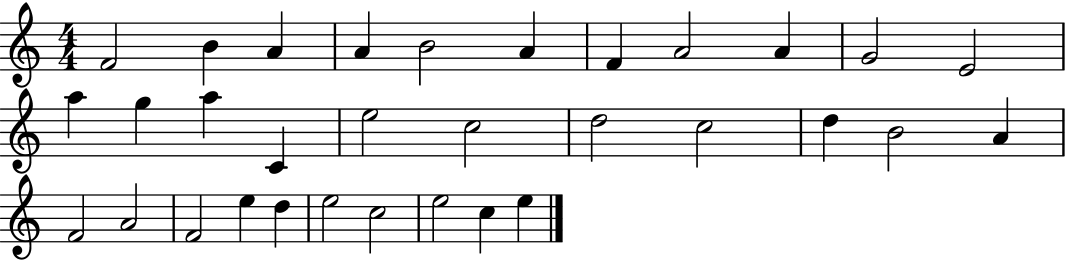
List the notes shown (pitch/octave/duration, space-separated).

F4/h B4/q A4/q A4/q B4/h A4/q F4/q A4/h A4/q G4/h E4/h A5/q G5/q A5/q C4/q E5/h C5/h D5/h C5/h D5/q B4/h A4/q F4/h A4/h F4/h E5/q D5/q E5/h C5/h E5/h C5/q E5/q